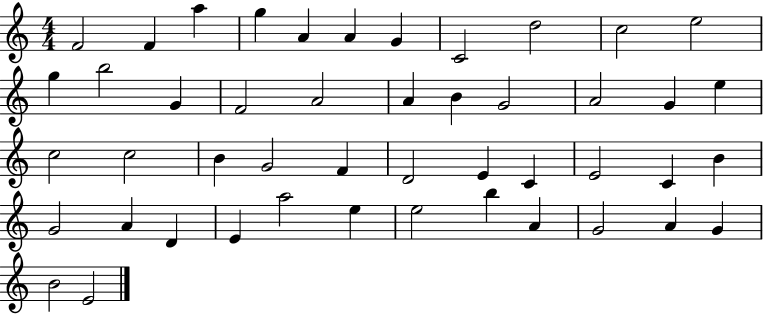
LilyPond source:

{
  \clef treble
  \numericTimeSignature
  \time 4/4
  \key c \major
  f'2 f'4 a''4 | g''4 a'4 a'4 g'4 | c'2 d''2 | c''2 e''2 | \break g''4 b''2 g'4 | f'2 a'2 | a'4 b'4 g'2 | a'2 g'4 e''4 | \break c''2 c''2 | b'4 g'2 f'4 | d'2 e'4 c'4 | e'2 c'4 b'4 | \break g'2 a'4 d'4 | e'4 a''2 e''4 | e''2 b''4 a'4 | g'2 a'4 g'4 | \break b'2 e'2 | \bar "|."
}